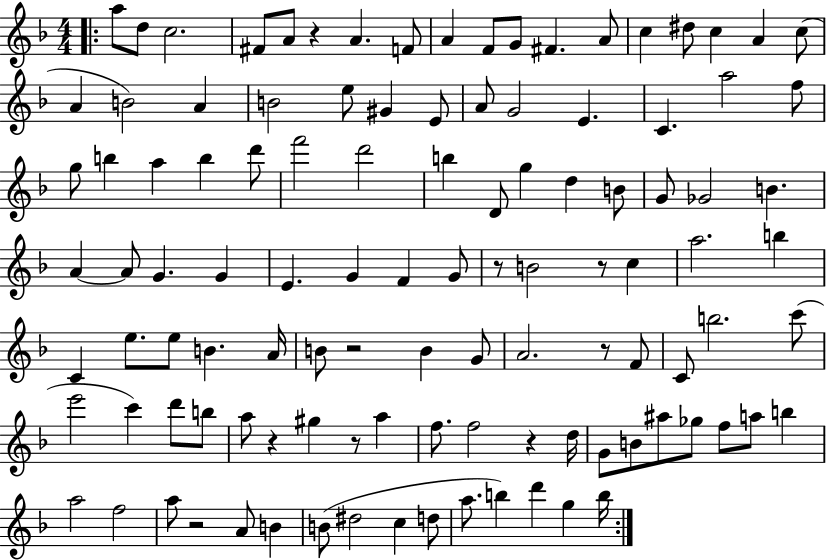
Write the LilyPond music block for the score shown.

{
  \clef treble
  \numericTimeSignature
  \time 4/4
  \key f \major
  \repeat volta 2 { \bar ".|:" a''8 d''8 c''2. | fis'8 a'8 r4 a'4. f'8 | a'4 f'8 g'8 fis'4. a'8 | c''4 dis''8 c''4 a'4 c''8( | \break a'4 b'2) a'4 | b'2 e''8 gis'4 e'8 | a'8 g'2 e'4. | c'4. a''2 f''8 | \break g''8 b''4 a''4 b''4 d'''8 | f'''2 d'''2 | b''4 d'8 g''4 d''4 b'8 | g'8 ges'2 b'4. | \break a'4~ a'8 g'4. g'4 | e'4. g'4 f'4 g'8 | r8 b'2 r8 c''4 | a''2. b''4 | \break c'4 e''8. e''8 b'4. a'16 | b'8 r2 b'4 g'8 | a'2. r8 f'8 | c'8 b''2. c'''8( | \break e'''2 c'''4) d'''8 b''8 | a''8 r4 gis''4 r8 a''4 | f''8. f''2 r4 d''16 | g'8 b'8 ais''8 ges''8 f''8 a''8 b''4 | \break a''2 f''2 | a''8 r2 a'8 b'4 | b'8( dis''2 c''4 d''8 | a''8. b''4) d'''4 g''4 b''16 | \break }
}